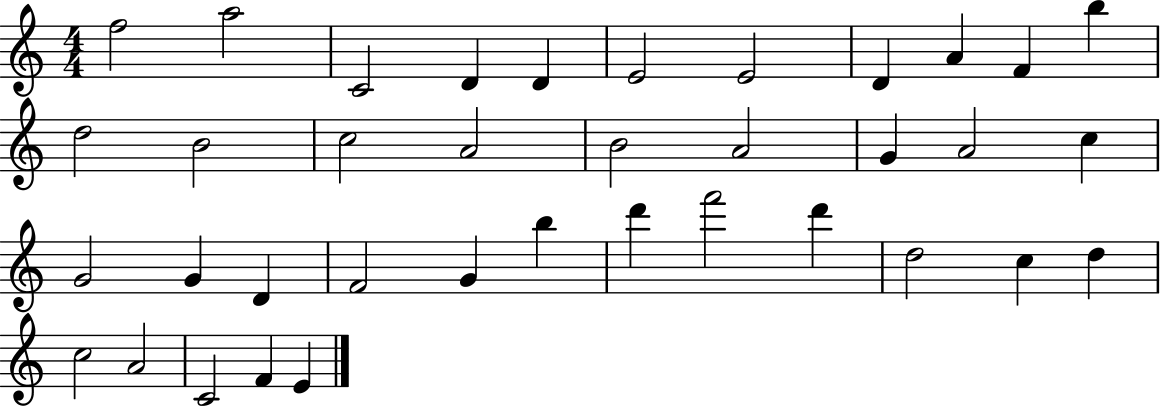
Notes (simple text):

F5/h A5/h C4/h D4/q D4/q E4/h E4/h D4/q A4/q F4/q B5/q D5/h B4/h C5/h A4/h B4/h A4/h G4/q A4/h C5/q G4/h G4/q D4/q F4/h G4/q B5/q D6/q F6/h D6/q D5/h C5/q D5/q C5/h A4/h C4/h F4/q E4/q